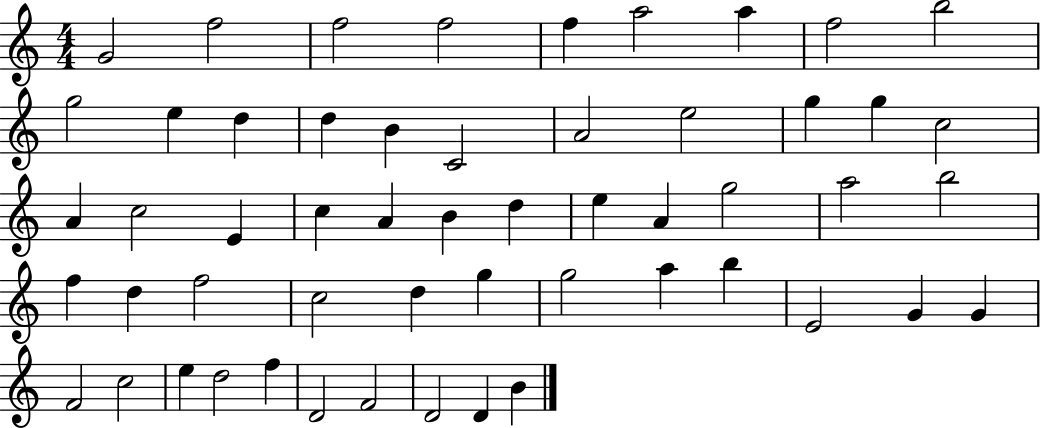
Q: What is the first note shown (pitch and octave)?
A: G4